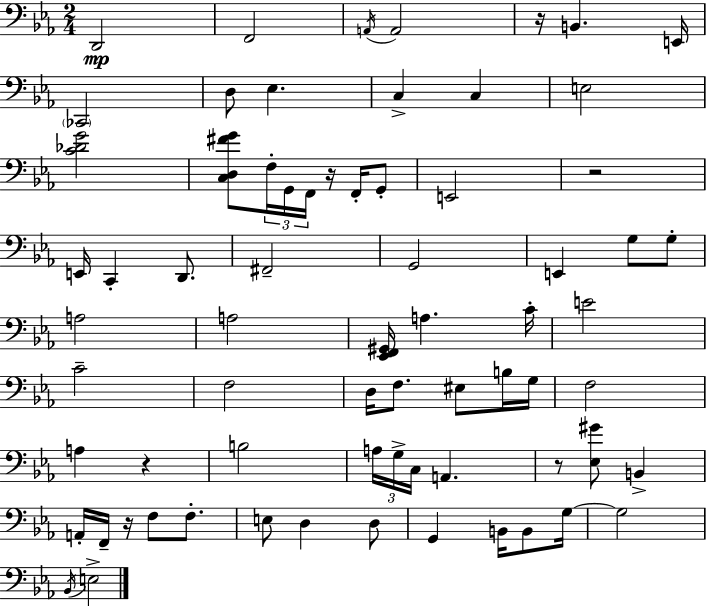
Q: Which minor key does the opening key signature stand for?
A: C minor